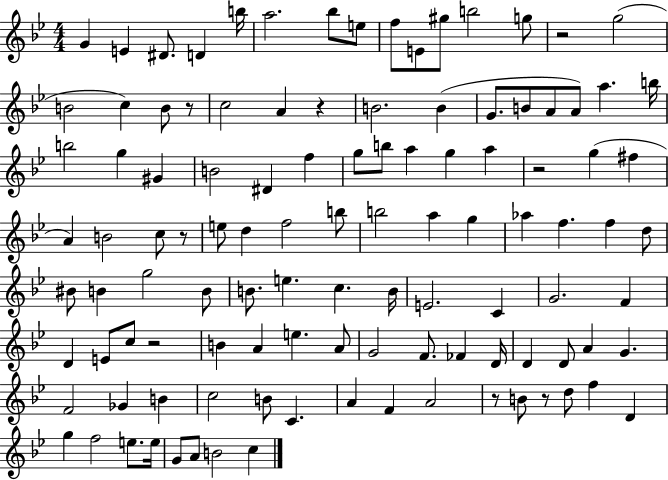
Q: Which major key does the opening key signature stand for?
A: Bb major